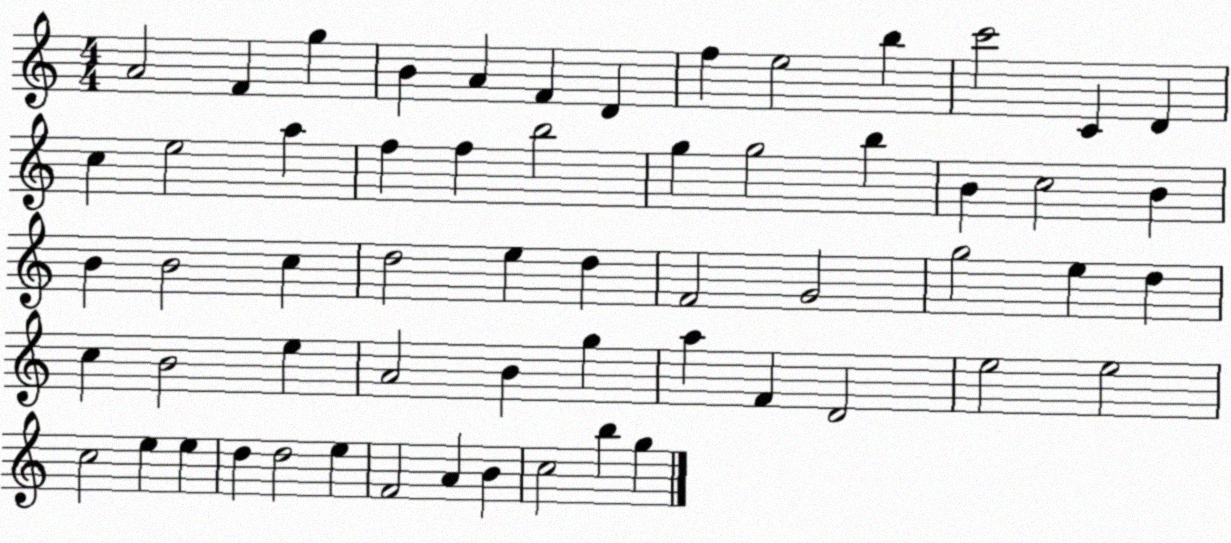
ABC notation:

X:1
T:
M:4/4
L:1/8
K:C
A4 F2 g2 | B2 A2 F2 D2 | f2 e4 b2 | c'4 C2 D2 |
c2 e4 a2 | f2 f2 b4 | g2 g4 b2 | B2 c4 B2 |
B2 B4 c2 | d4 e2 d2 | F4 G4 | g4 e2 d2 |
c2 B4 e2 | A4 B2 g2 | a2 F2 D4 | e4 e4 |
c4 e2 e2 | d2 d4 e2 | F4 A2 B2 | c4 b2 g2 |]